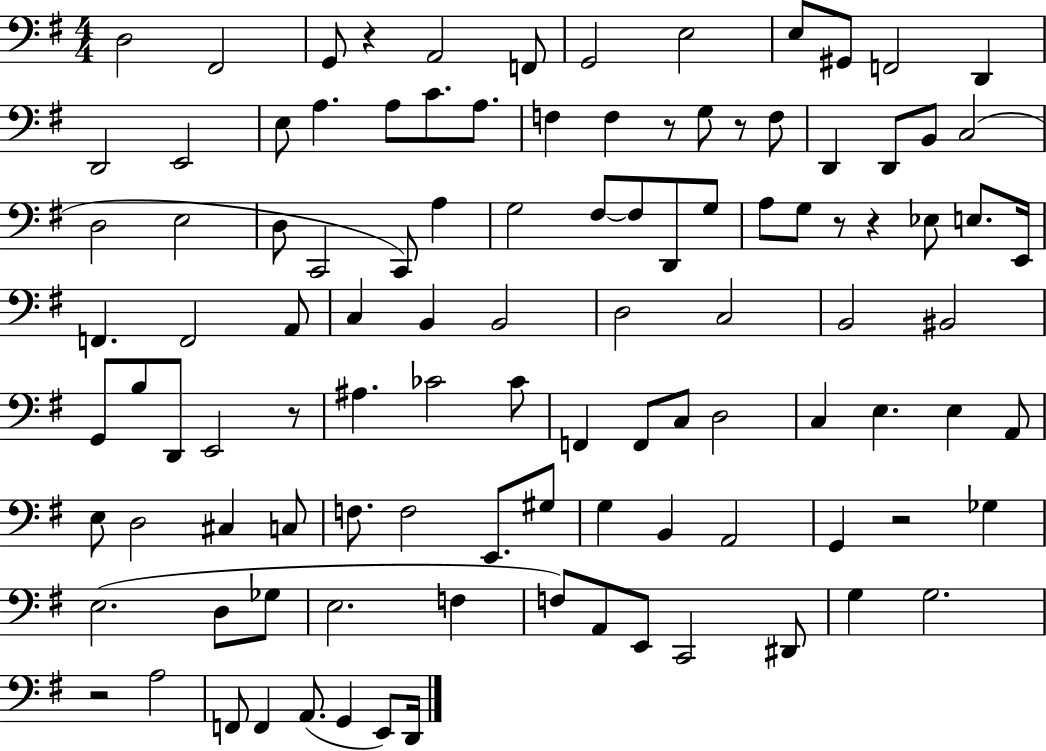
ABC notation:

X:1
T:
M:4/4
L:1/8
K:G clef=bass
D,4 F,,4 | G,, z2 A,,4 =F,, | G,,4 E,4 | E, ^G,, =F,,4 D,,2 |
D,,4 E,,4 | E, A,3 A, C3/2 A,3/2 | =F,2 =F,2 z G, z =F, | D,,2 D,, B,, (C,4 |
D,4 E,4 | D, C,,4 C,,) A,2 | G,4 F,- F, D,, G, | A, G, z z2 _E, =E,3/2 =E,,/2 |
=F,,3 =F,,4 A,, | C,2 B,,2 B,,4 | D,4 C,4 | B,,4 ^B,,4 |
G,, B, D,, E,,4 z | ^A,3 _C4 _C | =F,,2 =F,, C, D,4 | C,2 E,3 E,2 A,, |
E, D,4 ^C,2 =C, | =F,3/2 =F,4 E,,3/2 ^G, | G,2 B,,2 A,,4 | G,,2 z4 _G,2 |
(E,6 D, _G, | E,6 =F,2 | =F,) A,, E,, C,,4 ^D,, | G,2 G,6 |
z4 A,4 | =F,, =F,,2 (A,,3/2 G,,2 E,,) D,,/2 |]